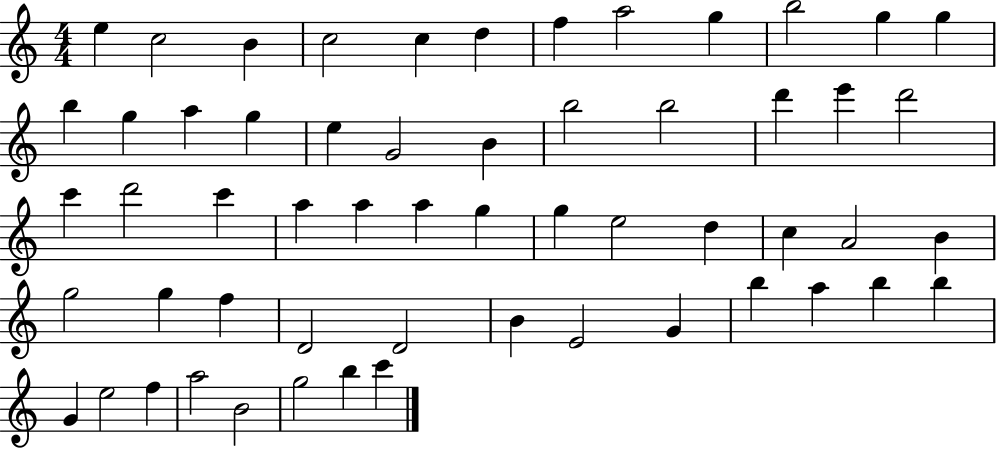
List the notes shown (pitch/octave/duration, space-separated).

E5/q C5/h B4/q C5/h C5/q D5/q F5/q A5/h G5/q B5/h G5/q G5/q B5/q G5/q A5/q G5/q E5/q G4/h B4/q B5/h B5/h D6/q E6/q D6/h C6/q D6/h C6/q A5/q A5/q A5/q G5/q G5/q E5/h D5/q C5/q A4/h B4/q G5/h G5/q F5/q D4/h D4/h B4/q E4/h G4/q B5/q A5/q B5/q B5/q G4/q E5/h F5/q A5/h B4/h G5/h B5/q C6/q